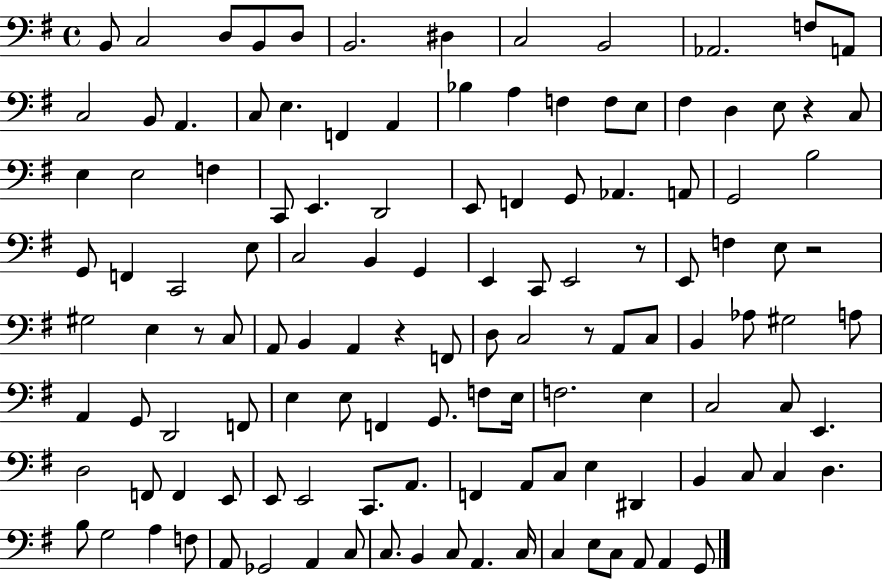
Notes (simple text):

B2/e C3/h D3/e B2/e D3/e B2/h. D#3/q C3/h B2/h Ab2/h. F3/e A2/e C3/h B2/e A2/q. C3/e E3/q. F2/q A2/q Bb3/q A3/q F3/q F3/e E3/e F#3/q D3/q E3/e R/q C3/e E3/q E3/h F3/q C2/e E2/q. D2/h E2/e F2/q G2/e Ab2/q. A2/e G2/h B3/h G2/e F2/q C2/h E3/e C3/h B2/q G2/q E2/q C2/e E2/h R/e E2/e F3/q E3/e R/h G#3/h E3/q R/e C3/e A2/e B2/q A2/q R/q F2/e D3/e C3/h R/e A2/e C3/e B2/q Ab3/e G#3/h A3/e A2/q G2/e D2/h F2/e E3/q E3/e F2/q G2/e. F3/e E3/s F3/h. E3/q C3/h C3/e E2/q. D3/h F2/e F2/q E2/e E2/e E2/h C2/e. A2/e. F2/q A2/e C3/e E3/q D#2/q B2/q C3/e C3/q D3/q. B3/e G3/h A3/q F3/e A2/e Gb2/h A2/q C3/e C3/e. B2/q C3/e A2/q. C3/s C3/q E3/e C3/e A2/e A2/q G2/e